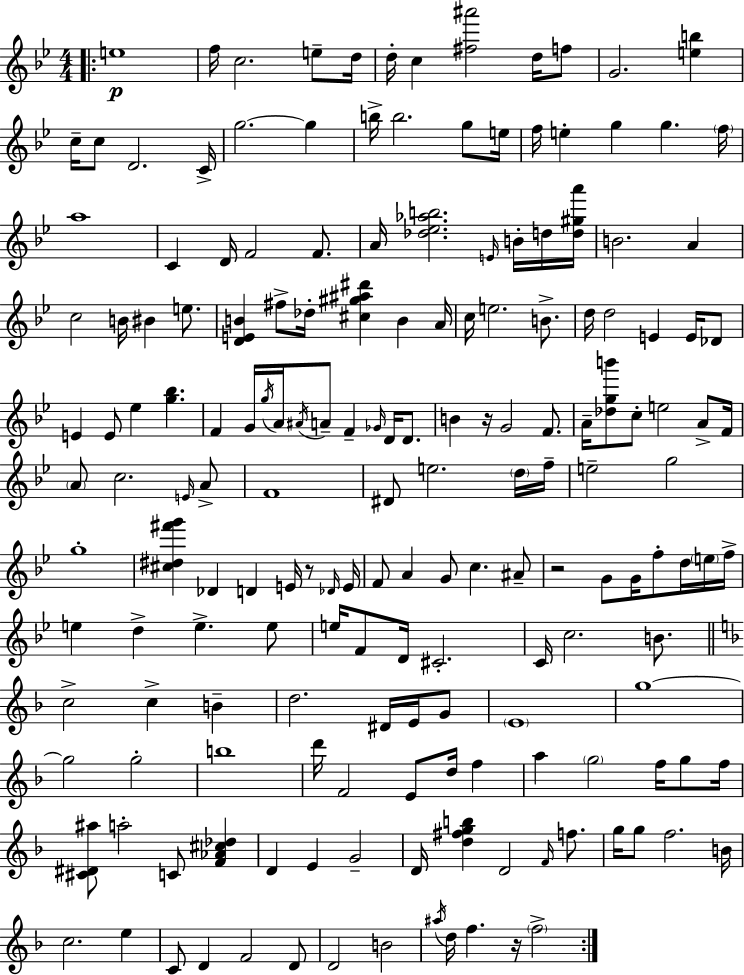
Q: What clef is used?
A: treble